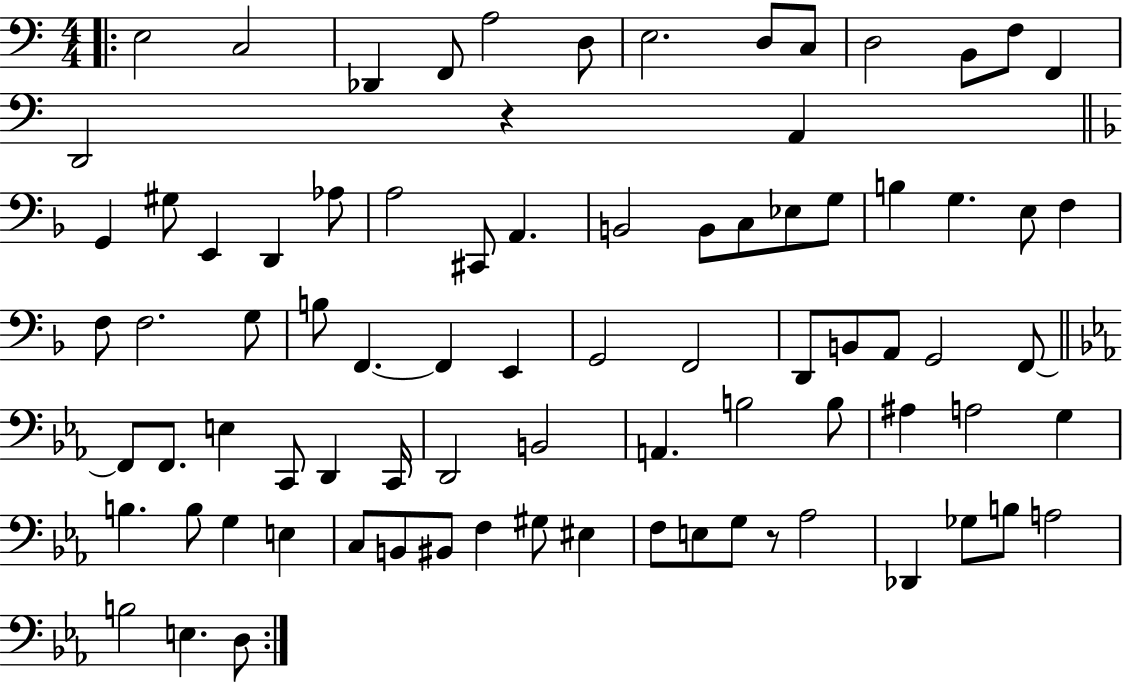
X:1
T:
M:4/4
L:1/8
K:C clef=bass
|: E,4 C,4 | _D,,2 F,, A,4 =D, | E,6 D, C, | D,4 B,, F, F,,2 |
D,,4 z2 A,,2 ||
K:F clef=bass
G,,2 ^G, E,,2 D,,2 _A, | A,4 ^C,, A,,3 | =B,,4 =B,, C, _E, G, | =B,2 G,3 E, F,2 |
F, F,6 G, | =B, F,,3- F,,2 E,,2 | G,,4 F,,4 | D,, =B,, A,, G,,4 F,,- ||
K:Eb clef=bass
F,, F,,3/2 =E,2 C,, D,,2 C,,/2 | D,,4 =B,,4 | =A,,3 =B,4 =B, | ^A,2 =A,4 G,2 |
=B,3 =B, G,2 =E,2 | C, =B,, ^B,, F,2 ^G, ^E,2 | F, =E, G, z A,4 | _D,,2 _G, =B, =A,4 |
=B,4 =E,3 D, :|